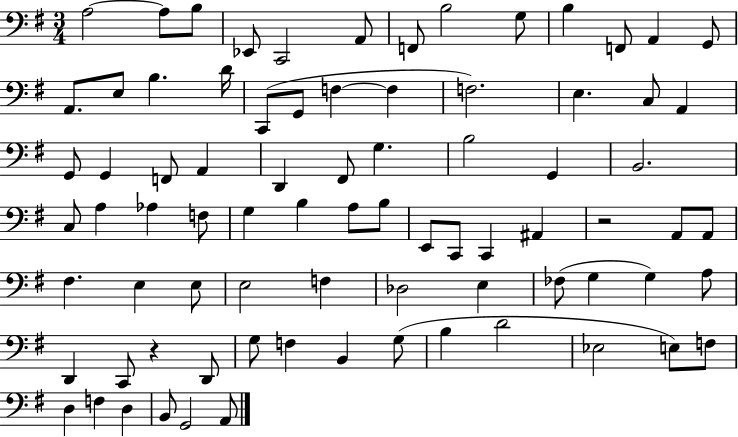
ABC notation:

X:1
T:
M:3/4
L:1/8
K:G clef=bass
A,4- A, B, | _E,, C,,4 A,, | =F,, B,4 G, | B,2 =F,, A,,2 G,, |
A,,3/2 E, B,3 D/2 | (C,, G,, =F,2- =F,2 | =F,6) | E,3 C, A,,2 |
G,, G,,2 =F,, A,,2 | D,,2 F,, G,3 | B,4 G,,2 | B,,6 |
C, A,2 _A,2 =F, | G,2 B,2 A, B, | E,, C,, C,,2 ^A,,2 | z4 A,, A,, |
F,3 E,2 E, | E,4 =F,2 | _D,4 E,2 | (_F, G,2 G,2) A, |
D,,2 C,, z2 D,, | G, =F,2 B,,2 (G, | B,2 D4 | _E,4 =E,) =F, |
D,2 =F,2 D,2 | B,, G,,4 A,, |]